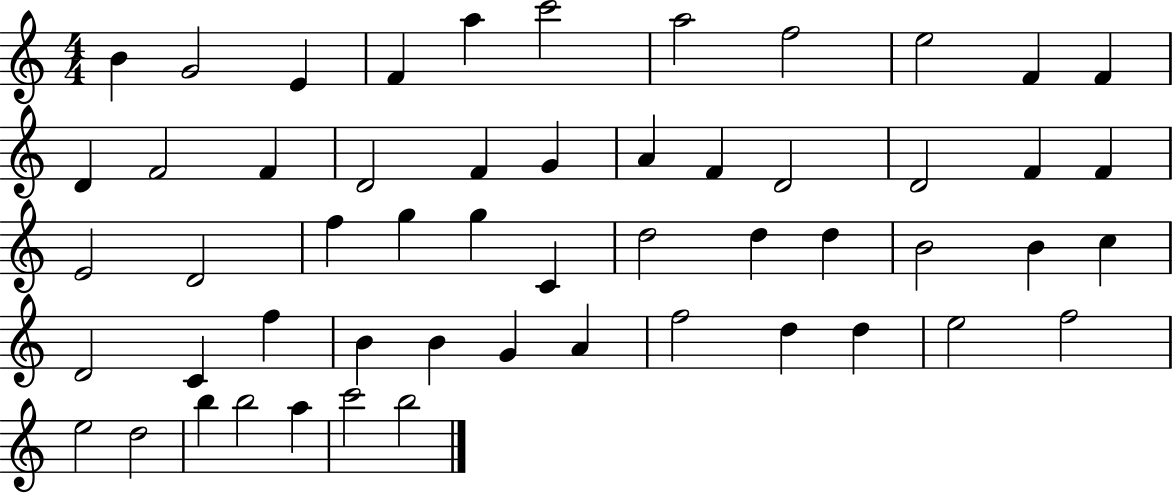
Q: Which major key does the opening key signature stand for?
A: C major